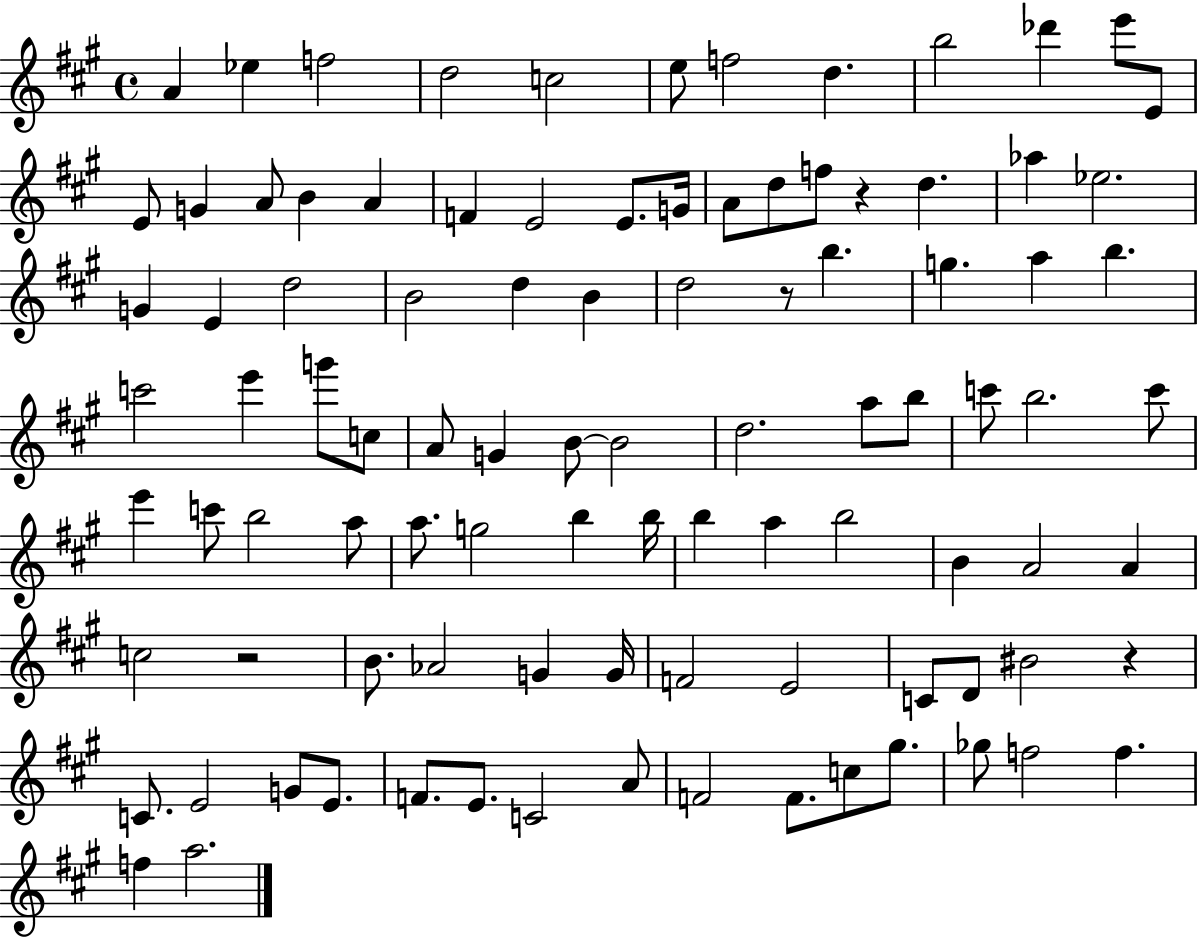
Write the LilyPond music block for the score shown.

{
  \clef treble
  \time 4/4
  \defaultTimeSignature
  \key a \major
  a'4 ees''4 f''2 | d''2 c''2 | e''8 f''2 d''4. | b''2 des'''4 e'''8 e'8 | \break e'8 g'4 a'8 b'4 a'4 | f'4 e'2 e'8. g'16 | a'8 d''8 f''8 r4 d''4. | aes''4 ees''2. | \break g'4 e'4 d''2 | b'2 d''4 b'4 | d''2 r8 b''4. | g''4. a''4 b''4. | \break c'''2 e'''4 g'''8 c''8 | a'8 g'4 b'8~ b'2 | d''2. a''8 b''8 | c'''8 b''2. c'''8 | \break e'''4 c'''8 b''2 a''8 | a''8. g''2 b''4 b''16 | b''4 a''4 b''2 | b'4 a'2 a'4 | \break c''2 r2 | b'8. aes'2 g'4 g'16 | f'2 e'2 | c'8 d'8 bis'2 r4 | \break c'8. e'2 g'8 e'8. | f'8. e'8. c'2 a'8 | f'2 f'8. c''8 gis''8. | ges''8 f''2 f''4. | \break f''4 a''2. | \bar "|."
}